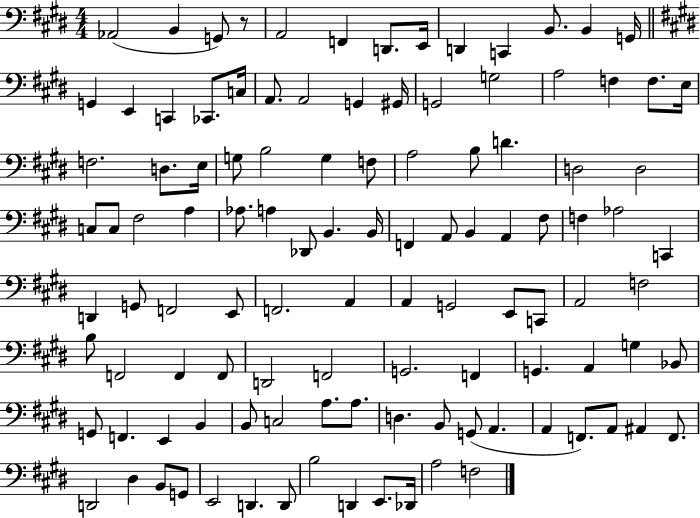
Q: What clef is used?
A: bass